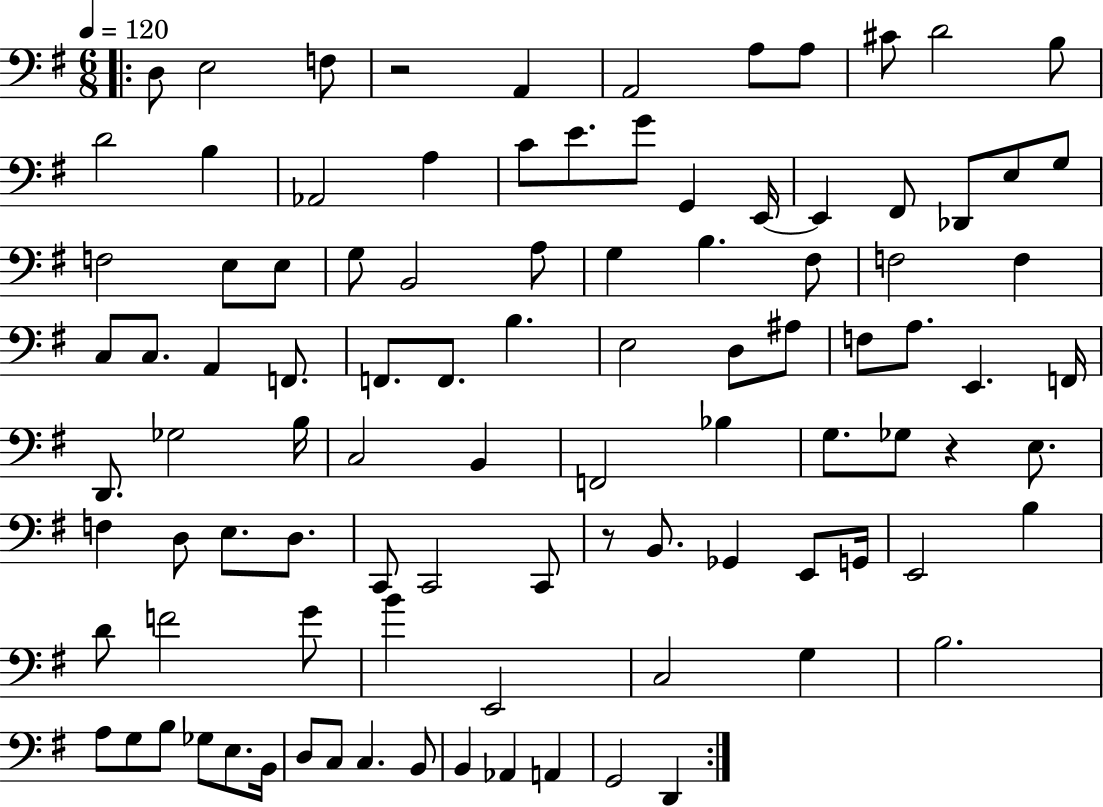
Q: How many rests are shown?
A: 3